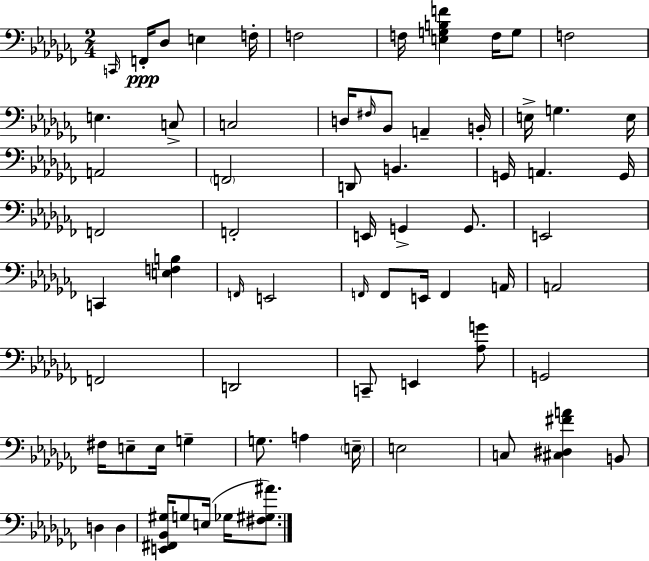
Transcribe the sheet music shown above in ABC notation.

X:1
T:
M:2/4
L:1/8
K:Abm clef=bass
{=C,,/2} !ppp!.=F,,/2 D, =E,2 .=F,/2 | =F,4 | =F,/2 [=E,=G,=B,=F]2 =F,/2 =G, | =F,4 |
=E,3 !accent!=C, | =C,4 | =D,/2 {^F,/2} B,, !tenuto!=A,,2 .=B,,/2 | !accent!=E,/2 =G,3 =E,/2 |
=A,,4 | =F,,4 | =D,, =B,,3 | =G,,/2 =A,,3 =G,,/2 |
=F,,4 | .=F,,4 | =E,,/2 !accent!=G,,2 =G,,3/2 | =E,,4 |
=C,,2 [=E,=F,=B,]2 | {=F,,/2} =E,,4 | {=F,,/2} =F,, =E,,/2 =F,,2 =A,,/2 | =A,,4 |
=F,,4 | =D,,4 | !tenuto!=C,, =E,,2 [A,=G] | =G,,4 |
^F,/2 !tenuto!=E, =E,/2 !tenuto!=G,2 | =G,3/2 =A,2 !tenuto!=E,/2 | =E,4 | =C, [^C,^D,^F=A]2 =B,, |
=D,2 =D,2 | [=E,,^F,,B,,^G,]/2 =G, (=E,/2 _G,/2 [^F,^G,^A]3/2) |]